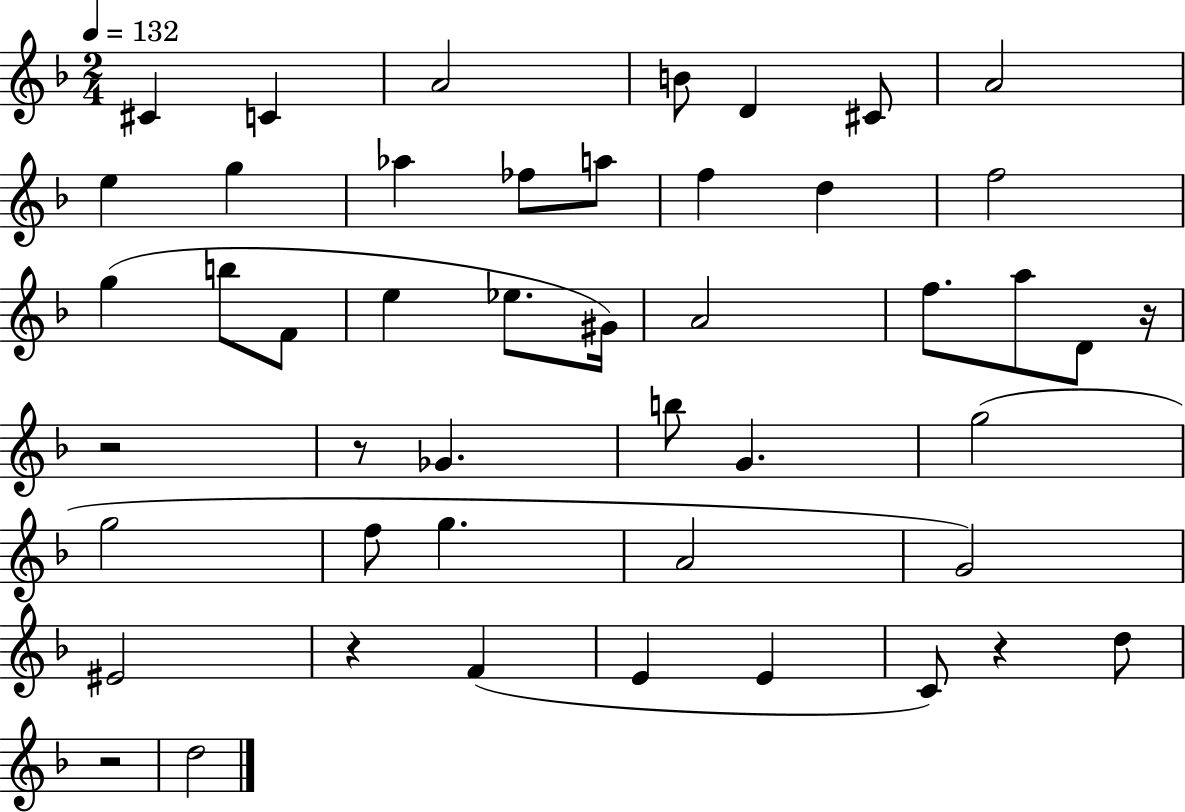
X:1
T:
M:2/4
L:1/8
Q:1/4=132
K:F
^C2 =C2 | A4 | =B D2 ^C | A4 |
e2 g2 | _a2 _f =a | f2 d2 | f4 |
(g2 =b F | e2 _e3/2 ^G/2) | A4 | f3/2 a D z/2 |
z4 | z _G3 | =b G3 | (g4 |
g4 | f g3 | A4 | G4) |
^E4 | z2 (F2 | E2 E2 | C) z2 d |
z4 | d4 |]